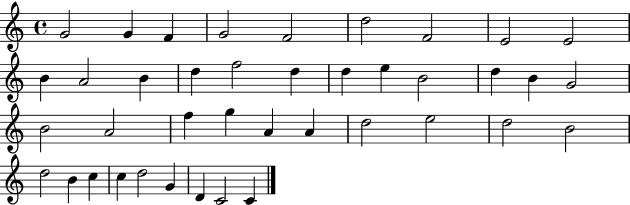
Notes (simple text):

G4/h G4/q F4/q G4/h F4/h D5/h F4/h E4/h E4/h B4/q A4/h B4/q D5/q F5/h D5/q D5/q E5/q B4/h D5/q B4/q G4/h B4/h A4/h F5/q G5/q A4/q A4/q D5/h E5/h D5/h B4/h D5/h B4/q C5/q C5/q D5/h G4/q D4/q C4/h C4/q